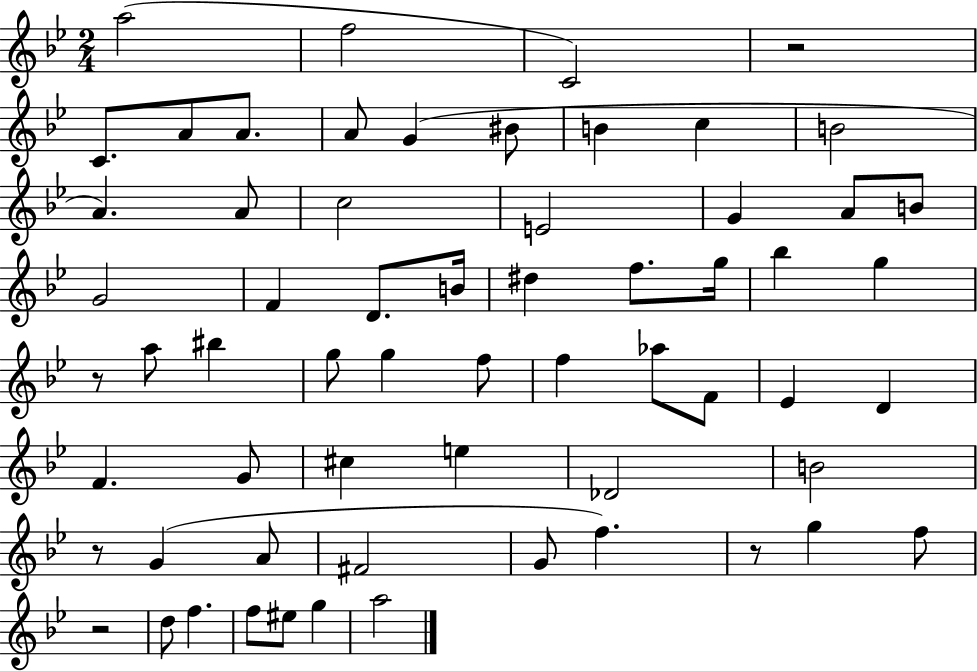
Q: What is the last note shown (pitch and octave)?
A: A5